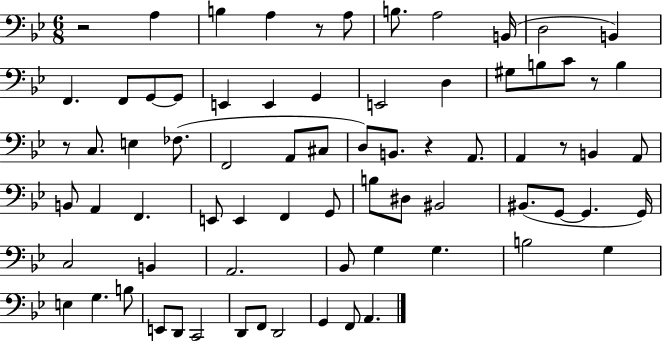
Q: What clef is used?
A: bass